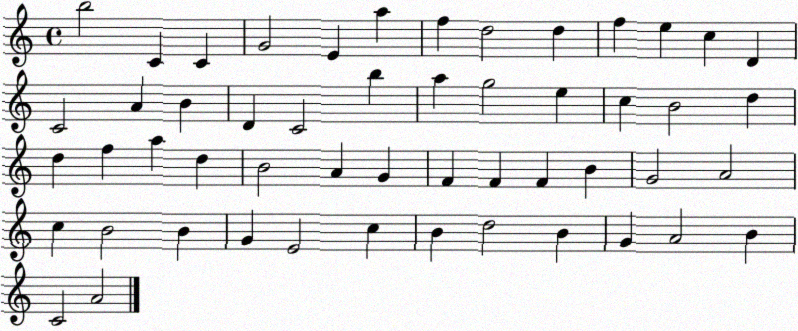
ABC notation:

X:1
T:
M:C
L:1/8
K:C
b4 C2 C2 | G4 E2 a2 | f2 d4 d2 | f2 e2 c2 D2 |
C4 A2 B2 | D2 C4 b2 | a2 g4 e2 | c2 B4 d2 |
d2 f2 a2 d2 | B4 A2 G2 | F2 F2 F2 B2 | G4 A4 |
c2 B4 B2 | G2 E4 c2 | B2 d4 B2 | G2 A4 B2 |
C4 A4 |]